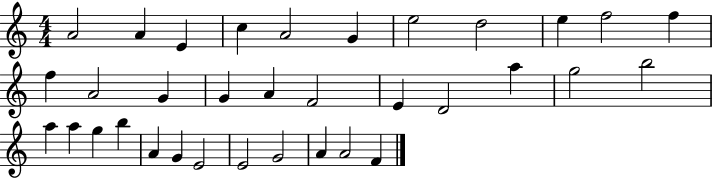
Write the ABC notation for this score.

X:1
T:
M:4/4
L:1/8
K:C
A4 A2 E2 | c2 A4 G2 | e4 d4 | e2 f4 f2 |
f2 A4 G2 | G2 A2 F4 | E2 D4 a2 | g4 b4 |
a2 a2 g2 b2 | A2 G2 E4 | E4 G4 | A2 A4 F2 |]